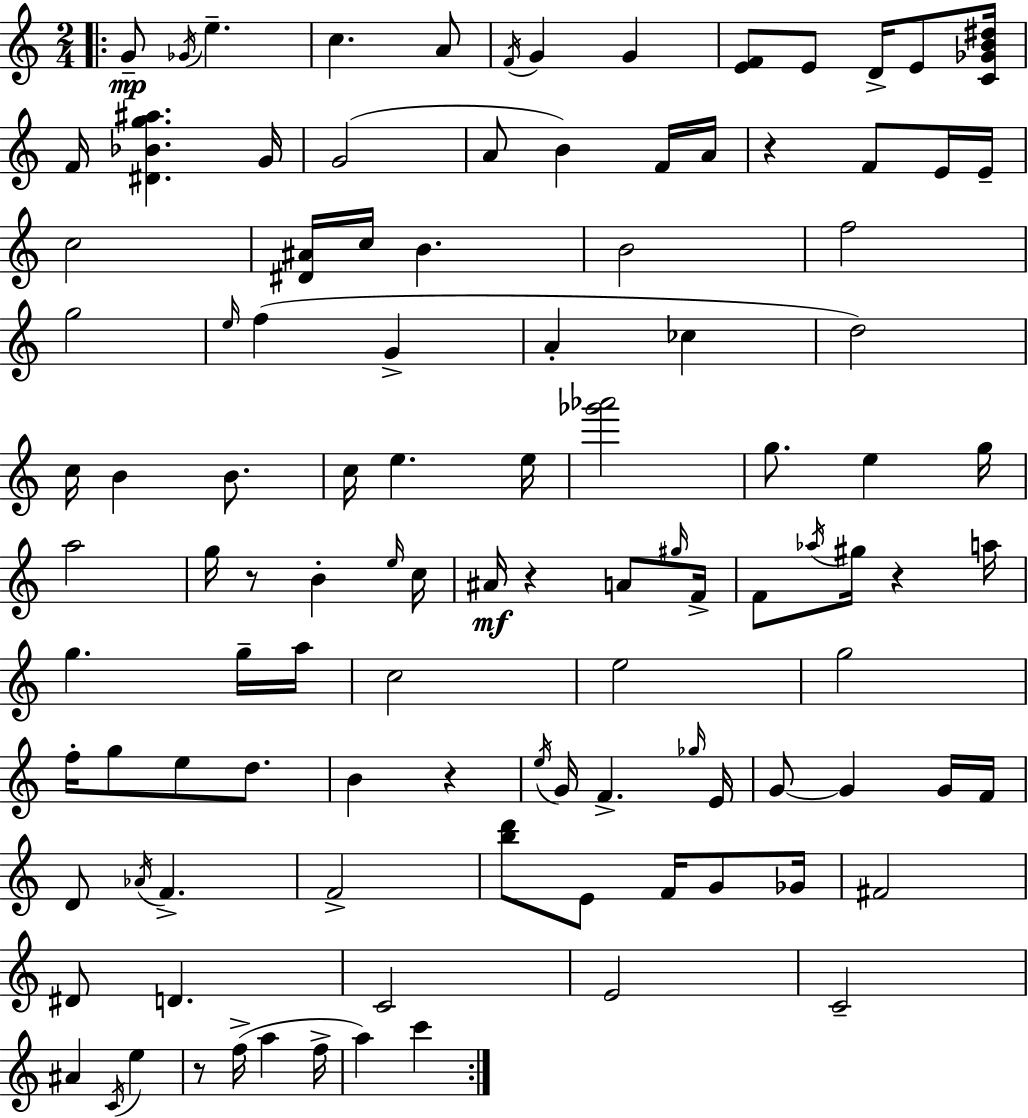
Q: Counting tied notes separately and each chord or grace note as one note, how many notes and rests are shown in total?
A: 109